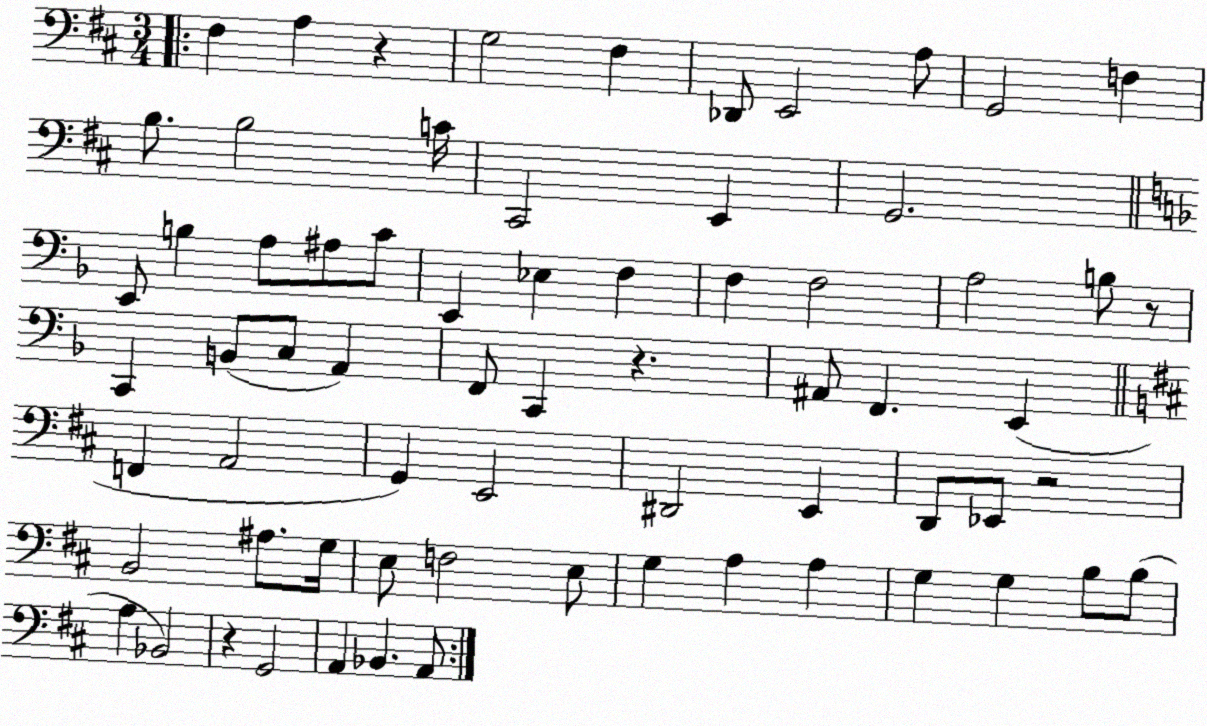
X:1
T:
M:3/4
L:1/8
K:D clef=bass
|: F,2 A,2 z2 | G,4 F,2 | _D,, E,,4 A, | G,,4 =F,2 |
B,3/2 B,4 =C/2 | C,,4 E,,2 | G,,6 ||
K:F clef=bass
E,, =B,2 A, ^A, C | E,,2 _E,2 F,2 | F,2 F,4 | A,4 =B, z |
C,,2 (=B,, C, A,,2) | F,, C,,2 z3 | ^A,, F,,3 (E,,2 ||
K:D clef=bass
=F,,2 A,,4 | G,,2) E,,4 | ^D,,4 E,,2 | D,, _E,, z4 |
B,,4 ^A,3/2 G,/2 | E, =F,4 E, | G,2 A,2 A,2 | G,2 G,2 B, (B, |
A,2 _B,,4) | z2 G,,4 | A,,2 _B,,3 A,, :|